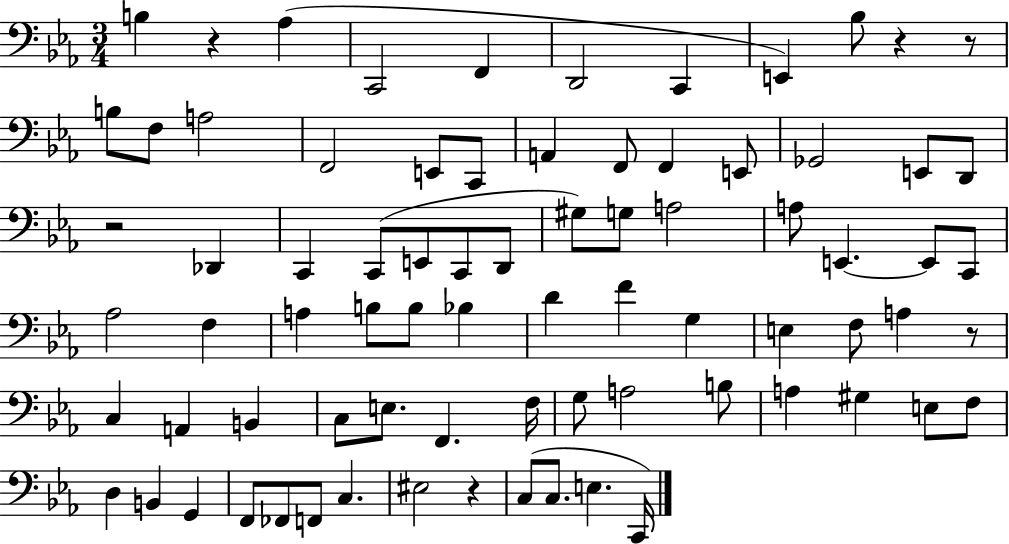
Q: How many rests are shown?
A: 6